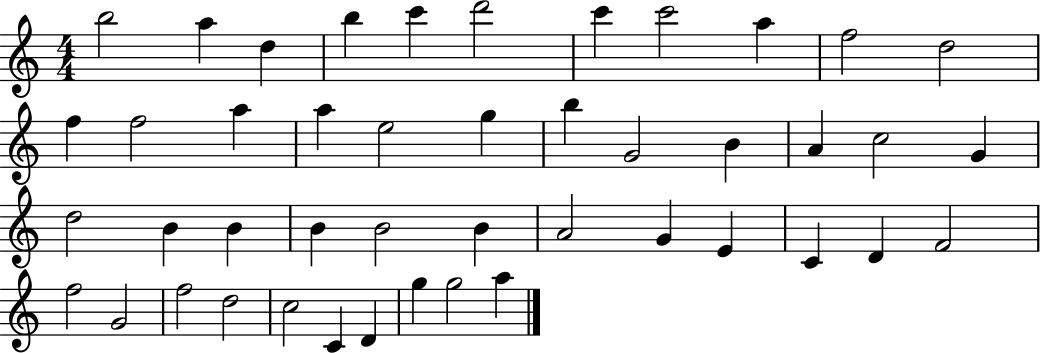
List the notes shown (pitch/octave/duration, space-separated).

B5/h A5/q D5/q B5/q C6/q D6/h C6/q C6/h A5/q F5/h D5/h F5/q F5/h A5/q A5/q E5/h G5/q B5/q G4/h B4/q A4/q C5/h G4/q D5/h B4/q B4/q B4/q B4/h B4/q A4/h G4/q E4/q C4/q D4/q F4/h F5/h G4/h F5/h D5/h C5/h C4/q D4/q G5/q G5/h A5/q